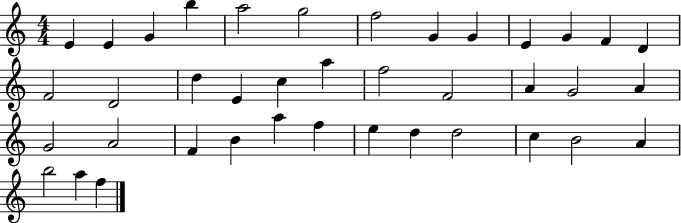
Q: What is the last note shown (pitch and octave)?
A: F5